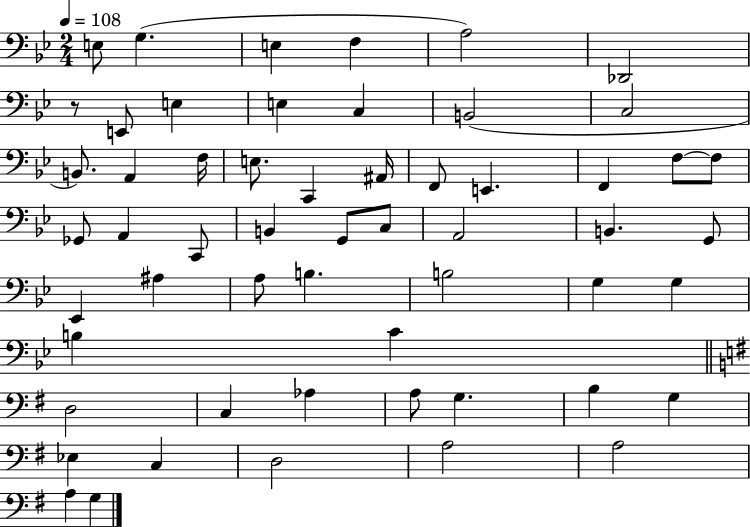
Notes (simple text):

E3/e G3/q. E3/q F3/q A3/h Db2/h R/e E2/e E3/q E3/q C3/q B2/h C3/h B2/e. A2/q F3/s E3/e. C2/q A#2/s F2/e E2/q. F2/q F3/e F3/e Gb2/e A2/q C2/e B2/q G2/e C3/e A2/h B2/q. G2/e Eb2/q A#3/q A3/e B3/q. B3/h G3/q G3/q B3/q C4/q D3/h C3/q Ab3/q A3/e G3/q. B3/q G3/q Eb3/q C3/q D3/h A3/h A3/h A3/q G3/q